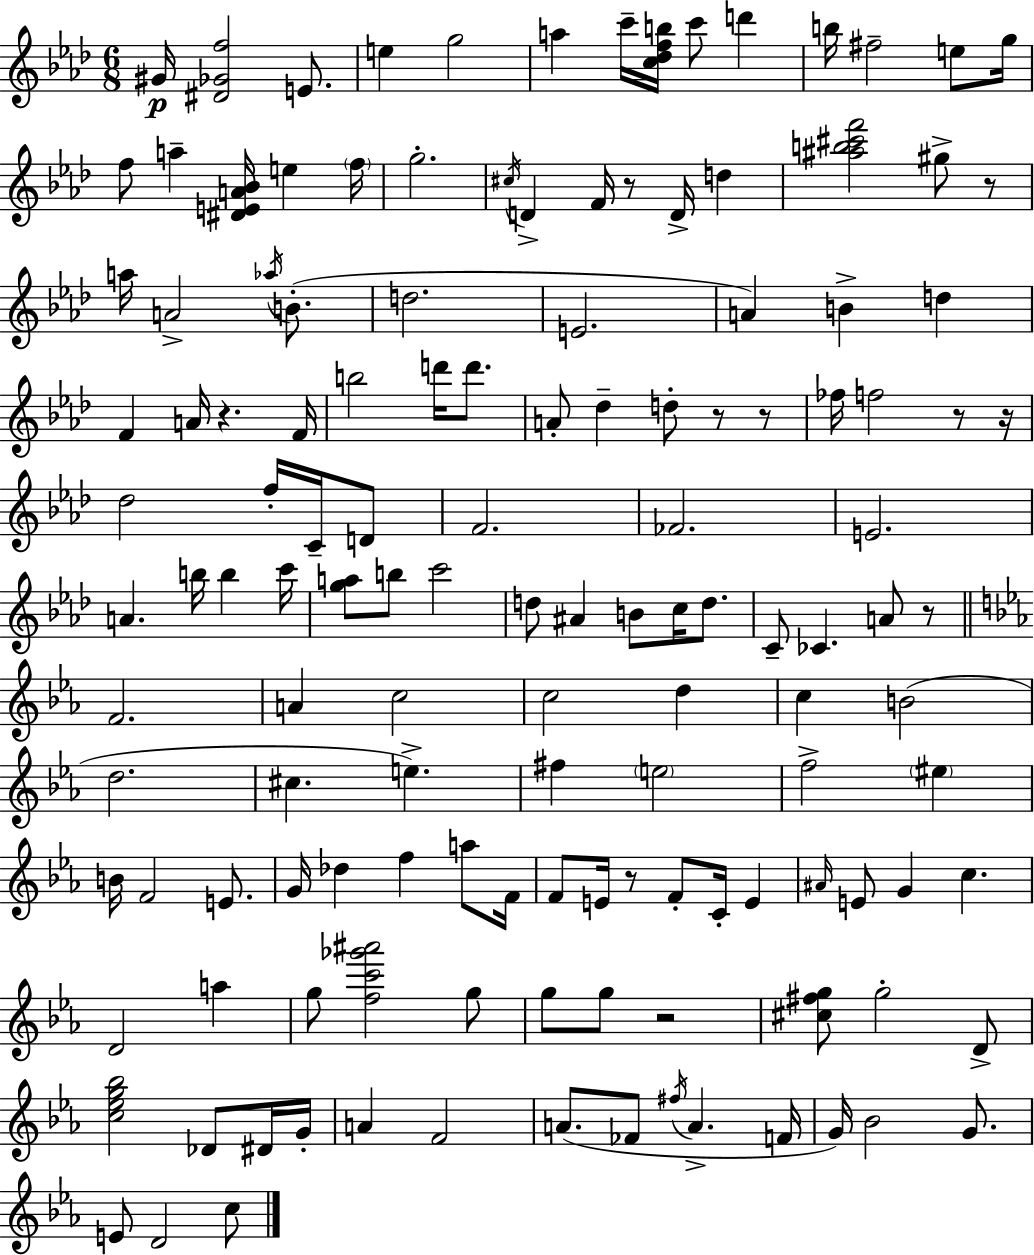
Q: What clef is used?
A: treble